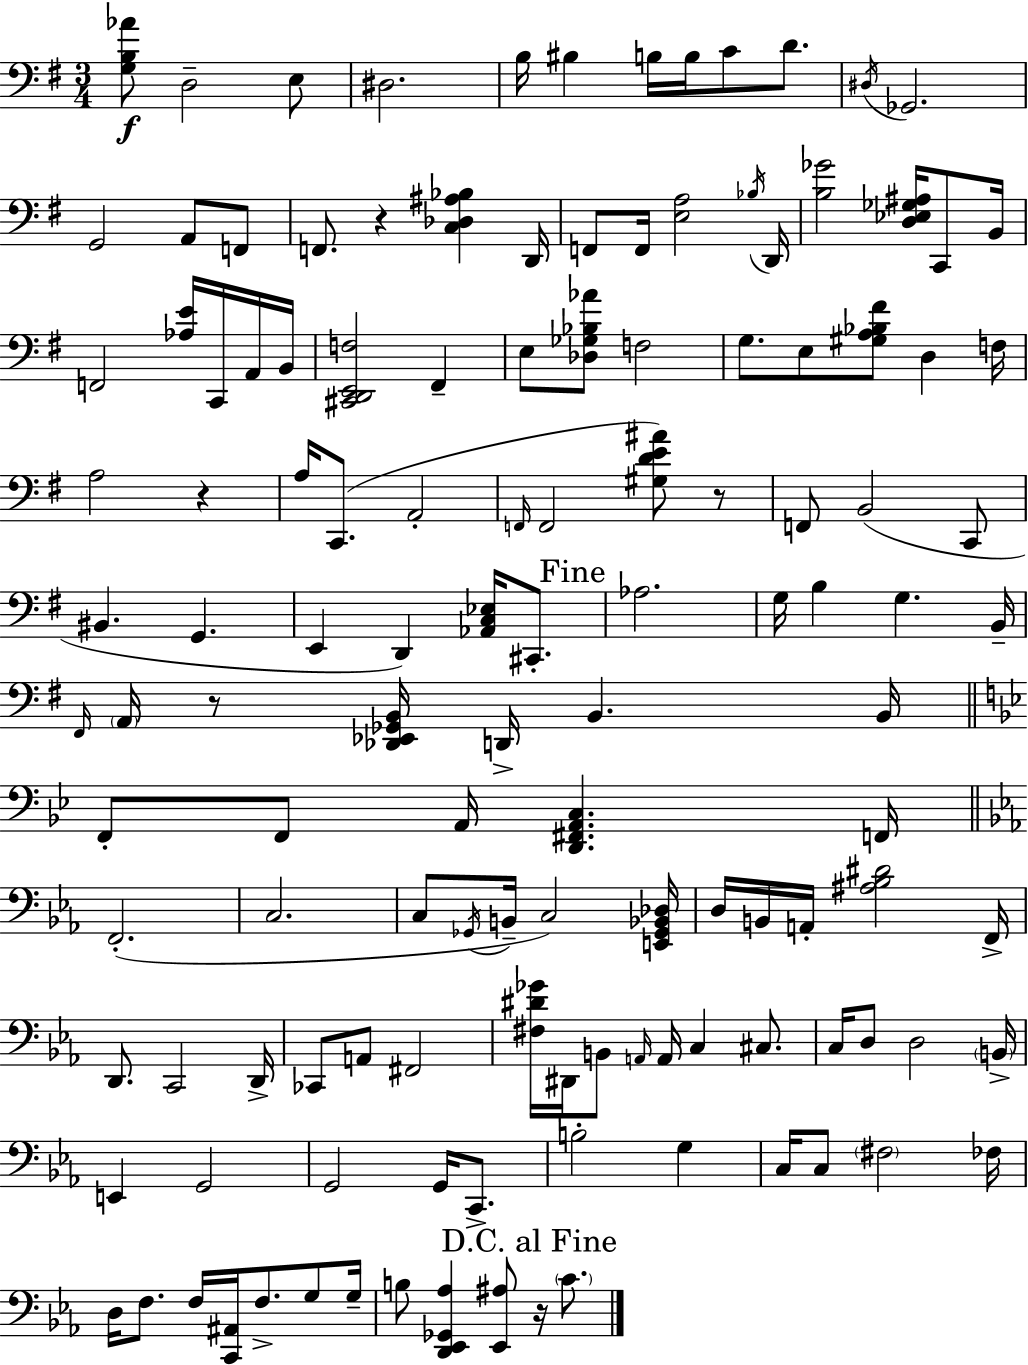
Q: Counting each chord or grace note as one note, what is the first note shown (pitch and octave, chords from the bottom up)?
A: [G3,B3,Ab4]